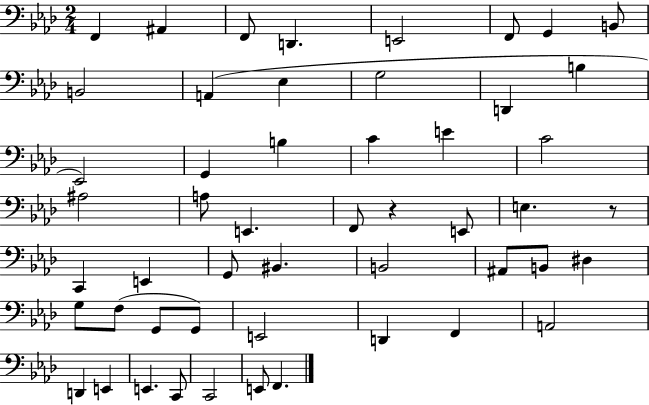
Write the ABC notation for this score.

X:1
T:
M:2/4
L:1/8
K:Ab clef=bass
F,,2 ^A,,2 | F,, =D,,3 | =E,,4 | F,, G,,2 =B,, |
=B,,4 | (=A,,2 E,2 | G,4 | =D,,2 =B,2 |
E,,4) | G,,2 =B,2 | C2 =E2 | C4 |
^A,4 | =A, =E,,3 | F,, z2 =E,, | =E,3 z |
C,,2 =E,,2 | G,, ^B,,3 | =B,,4 | ^A,, =B,, ^D,2 |
G, (F, G,, G,,) | =E,,4 | =D,,2 F,,2 | =A,,4 |
=D,,2 =E,,2 | =E,,3 C,, | C,,4 | =E,, F,,3 |]